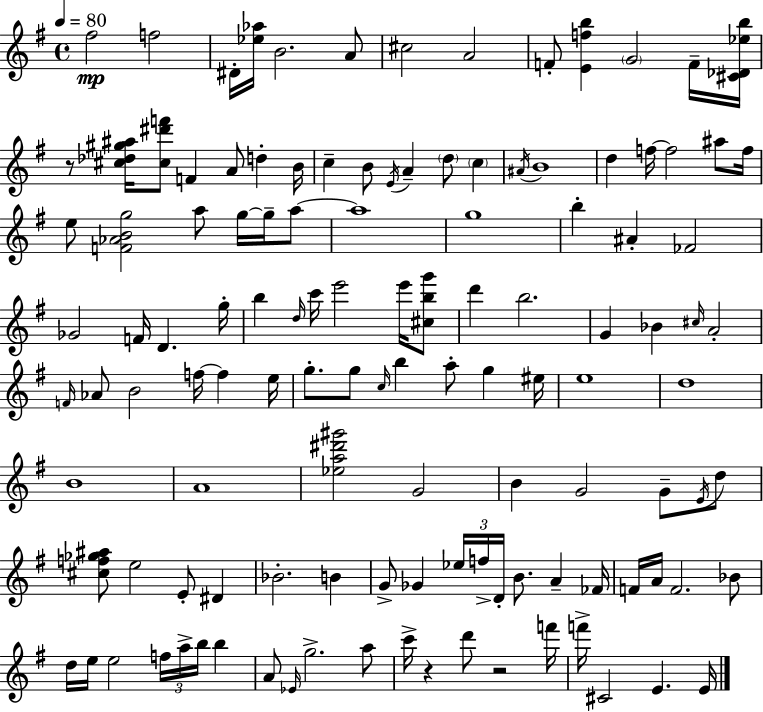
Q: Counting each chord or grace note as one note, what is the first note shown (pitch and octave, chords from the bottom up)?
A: F#5